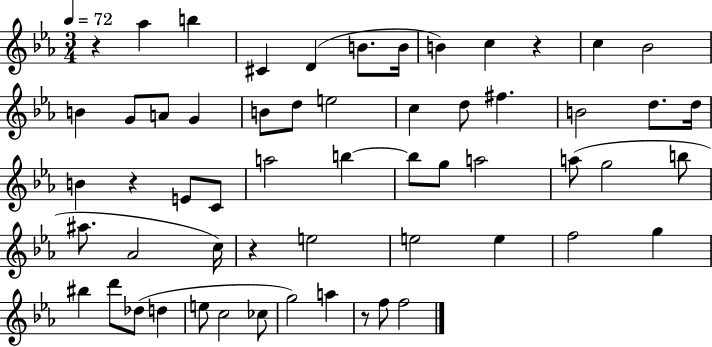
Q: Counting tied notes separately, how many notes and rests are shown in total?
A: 58